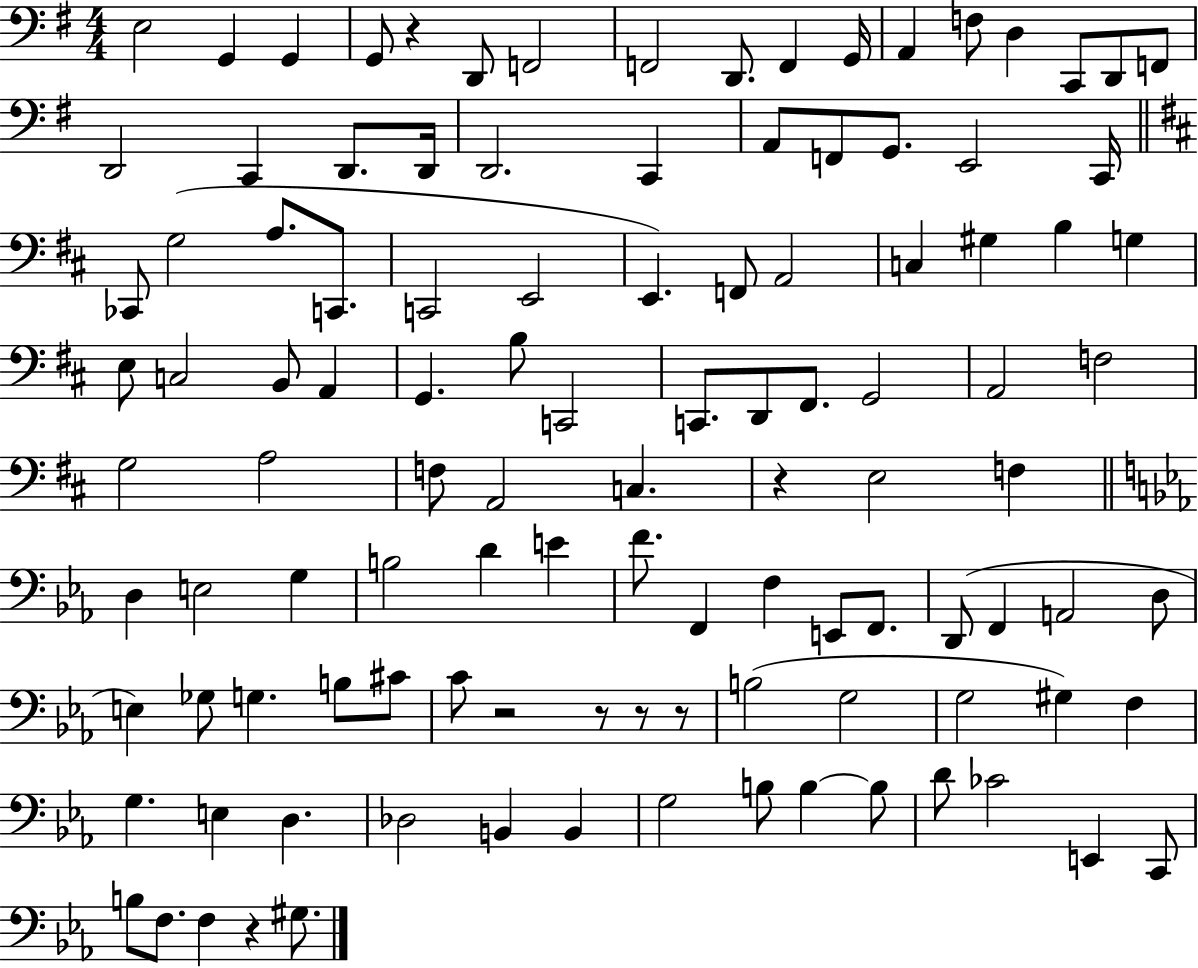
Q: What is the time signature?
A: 4/4